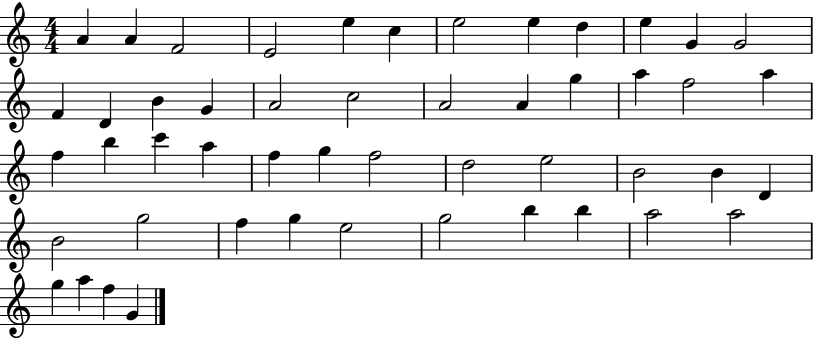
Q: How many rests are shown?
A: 0